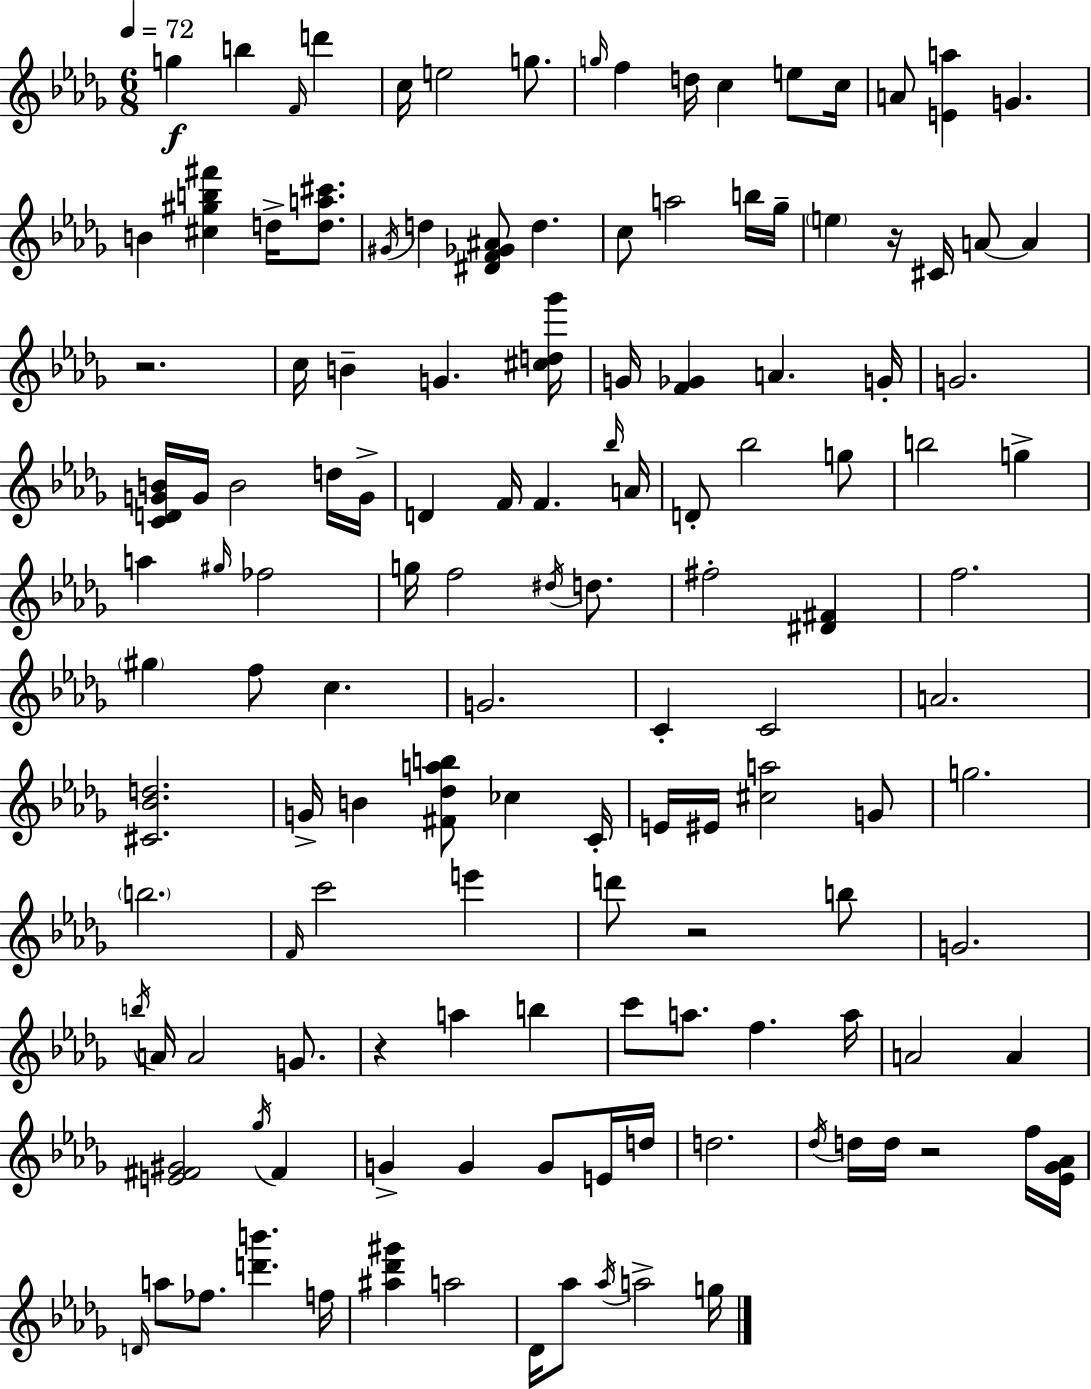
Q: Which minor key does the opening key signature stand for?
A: Bb minor